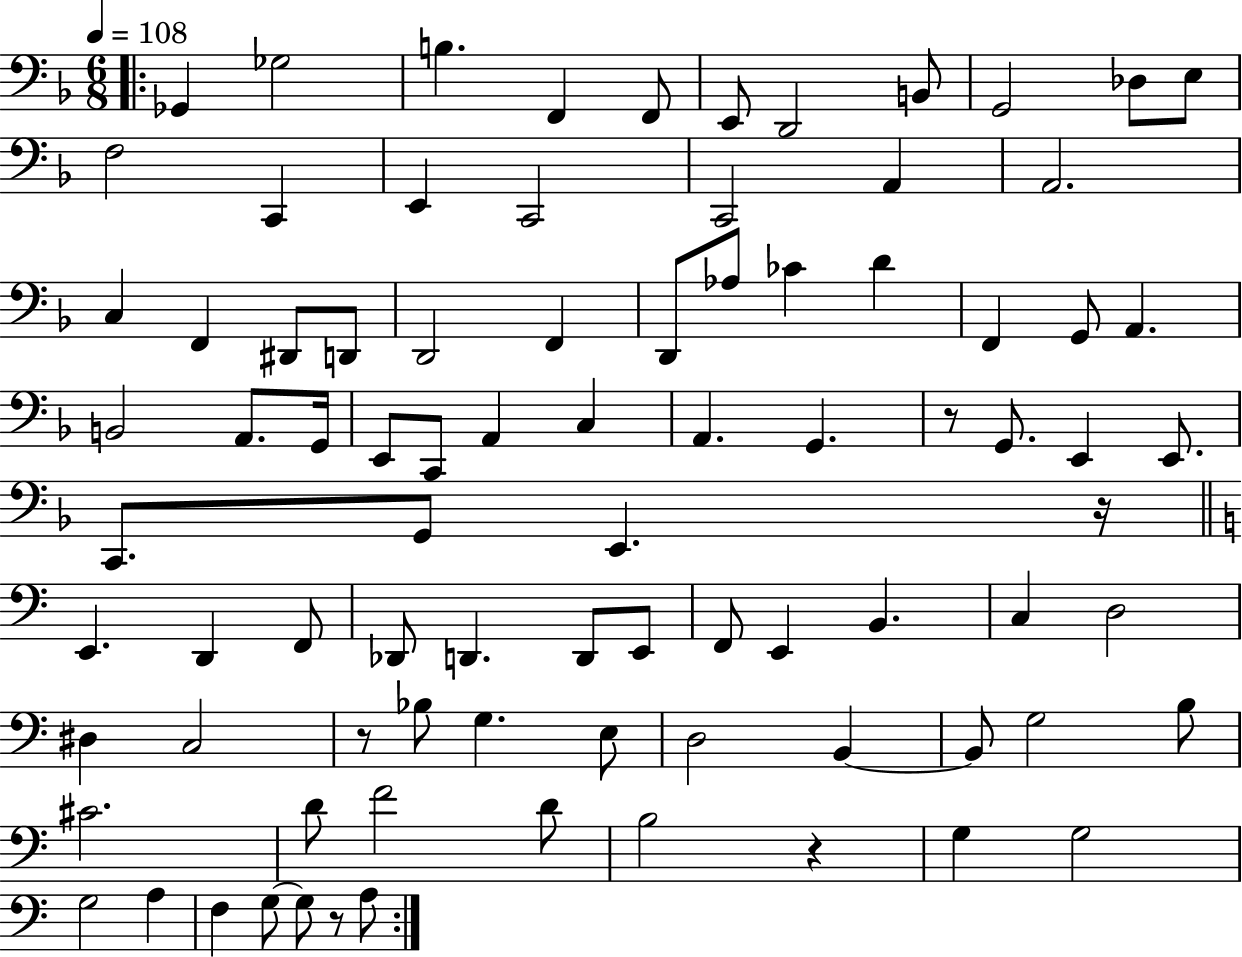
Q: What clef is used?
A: bass